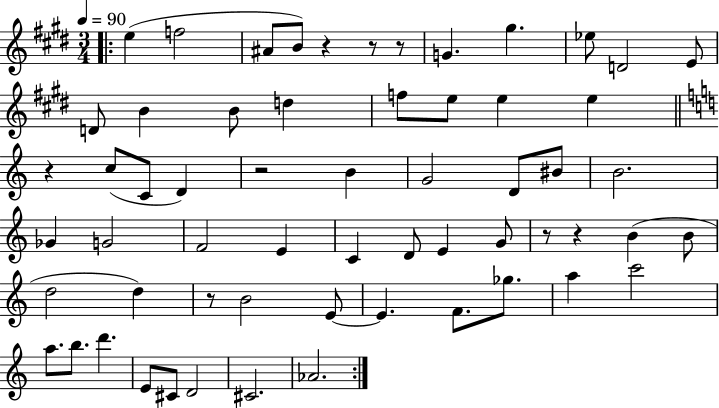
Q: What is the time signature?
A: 3/4